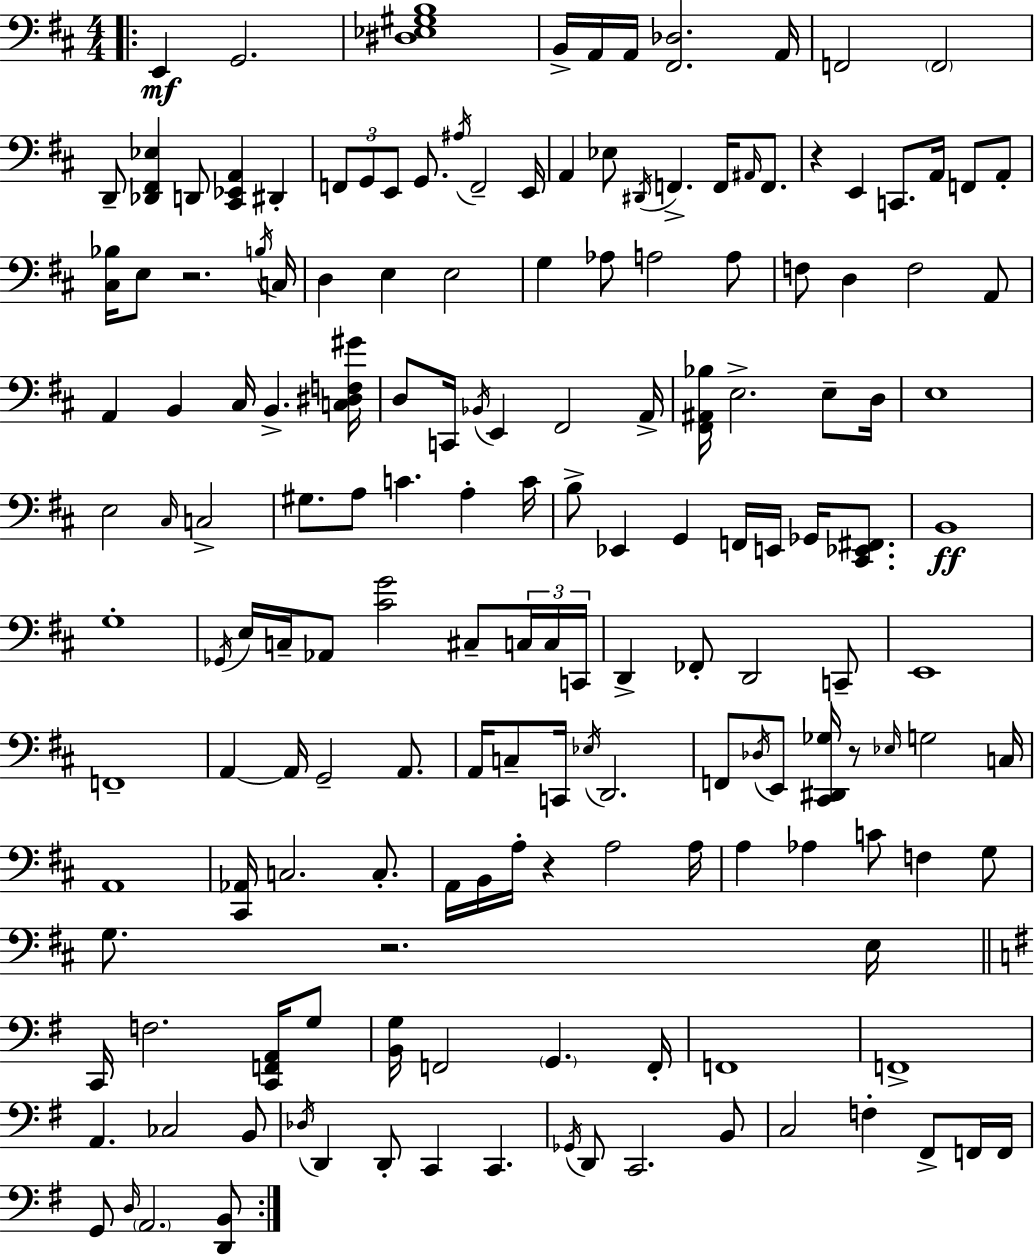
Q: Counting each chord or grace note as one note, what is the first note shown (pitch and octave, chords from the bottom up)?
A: E2